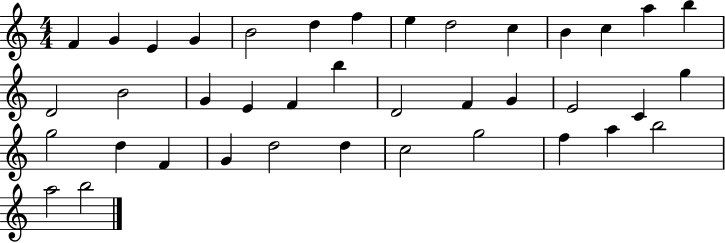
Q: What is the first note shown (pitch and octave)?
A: F4